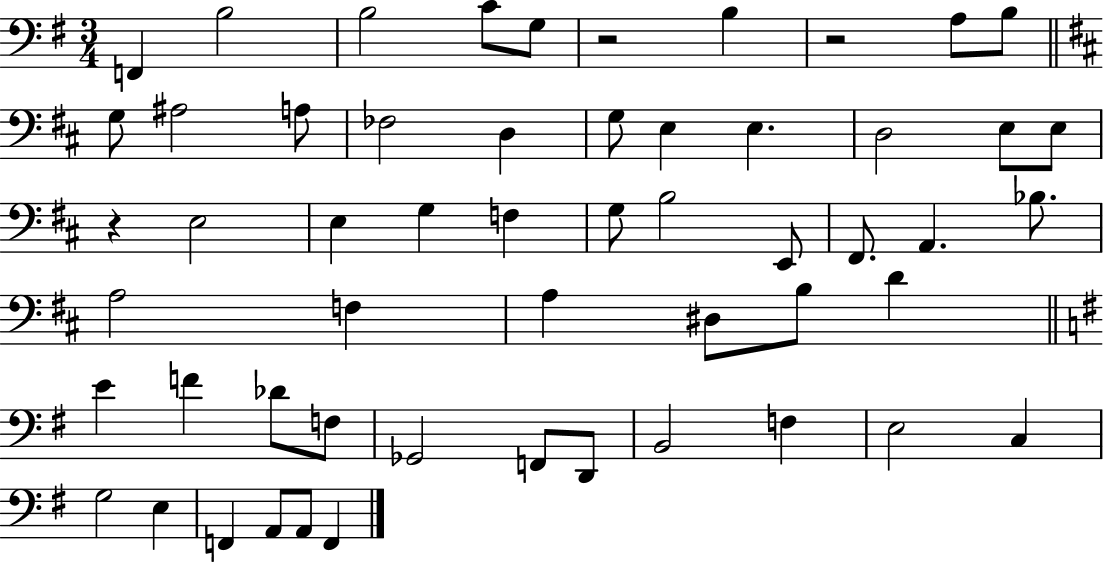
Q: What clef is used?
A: bass